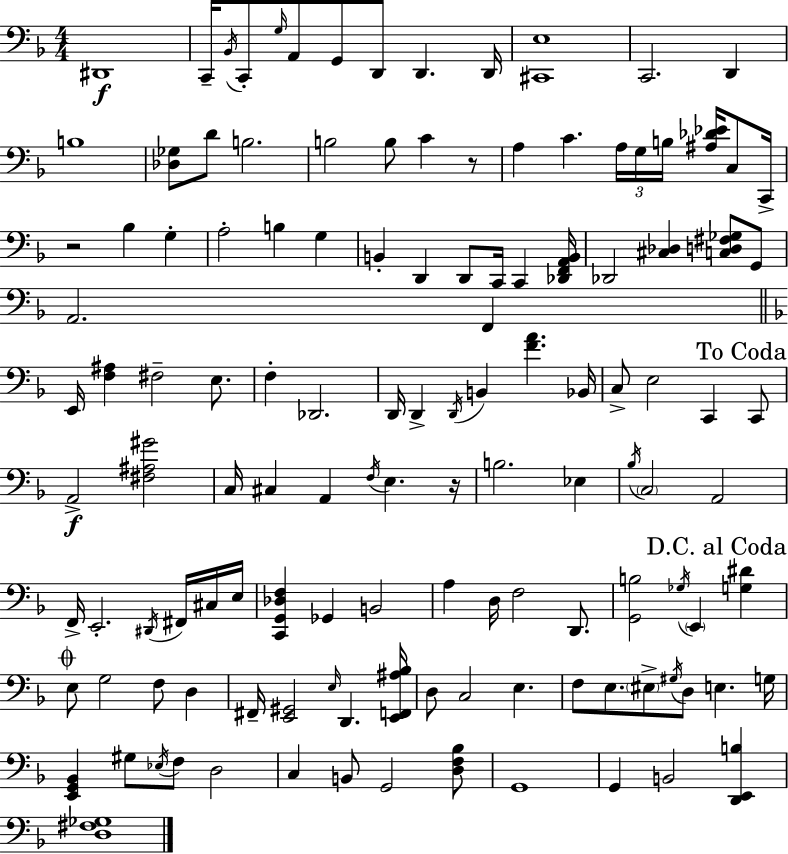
D#2/w C2/s {Bb2/s} C2/e {G3/s} A2/e G2/e D2/e D2/q. D2/s [C#2,E3]/w C2/h. D2/q B3/w [Db3,Gb3]/e D4/e B3/h. B3/h B3/e C4/q R/e A3/q C4/q. 3(A3/s G3/s B3/s) [A#3,Db4,Eb4]/s C3/e C2/s R/h Bb3/q G3/q A3/h B3/q G3/q B2/q D2/q D2/e C2/s C2/q [Db2,F2,A2,B2]/s Db2/h [C#3,Db3]/q [C3,D3,F#3,Gb3]/e G2/e A2/h. F2/q E2/s [F3,A#3]/q F#3/h E3/e. F3/q Db2/h. D2/s D2/q {D2/s} B2/q [F4,A4]/q. Bb2/s C3/e E3/h C2/q C2/e A2/h [F#3,A#3,G#4]/h C3/s C#3/q A2/q {F3/s} E3/q. R/s B3/h. Eb3/q {Bb3/s} C3/h A2/h F2/s E2/h. {D#2/s} F#2/s C#3/s E3/s [C2,G2,Db3,F3]/q Gb2/q B2/h A3/q D3/s F3/h D2/e. [G2,B3]/h {Gb3/s} E2/q [G3,D#4]/q E3/e G3/h F3/e D3/q F#2/s [E2,G#2]/h {E3/s} D2/q. [E2,F2,A#3,Bb3]/s D3/e C3/h E3/q. F3/e E3/e. E#3/e {G#3/s} D3/e E3/q. G3/s [E2,G2,Bb2]/q G#3/e {Eb3/s} F3/e D3/h C3/q B2/e G2/h [D3,F3,Bb3]/e G2/w G2/q B2/h [D2,E2,B3]/q [D3,F#3,Gb3]/w